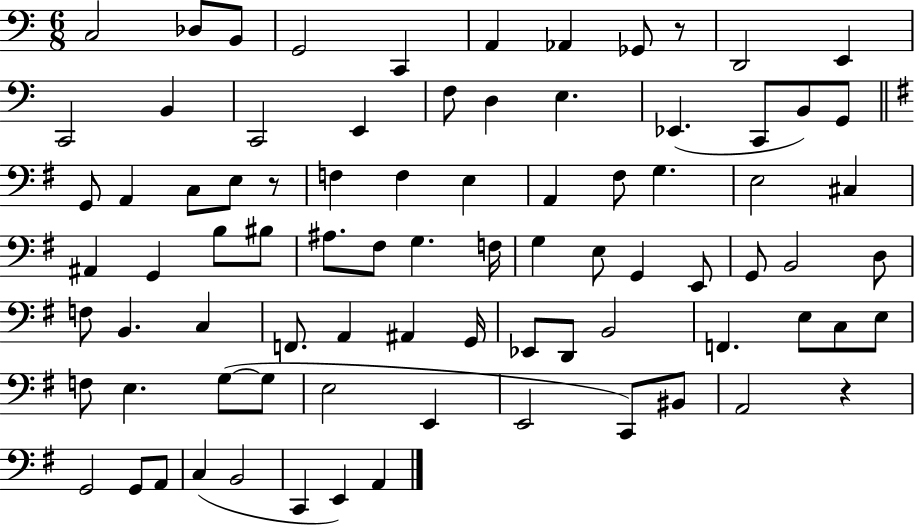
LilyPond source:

{
  \clef bass
  \numericTimeSignature
  \time 6/8
  \key c \major
  c2 des8 b,8 | g,2 c,4 | a,4 aes,4 ges,8 r8 | d,2 e,4 | \break c,2 b,4 | c,2 e,4 | f8 d4 e4. | ees,4.( c,8 b,8) g,8 | \break \bar "||" \break \key g \major g,8 a,4 c8 e8 r8 | f4 f4 e4 | a,4 fis8 g4. | e2 cis4 | \break ais,4 g,4 b8 bis8 | ais8. fis8 g4. f16 | g4 e8 g,4 e,8 | g,8 b,2 d8 | \break f8 b,4. c4 | f,8. a,4 ais,4 g,16 | ees,8 d,8 b,2 | f,4. e8 c8 e8 | \break f8 e4. g8~( g8 | e2 e,4 | e,2 c,8) bis,8 | a,2 r4 | \break g,2 g,8 a,8 | c4( b,2 | c,4 e,4) a,4 | \bar "|."
}